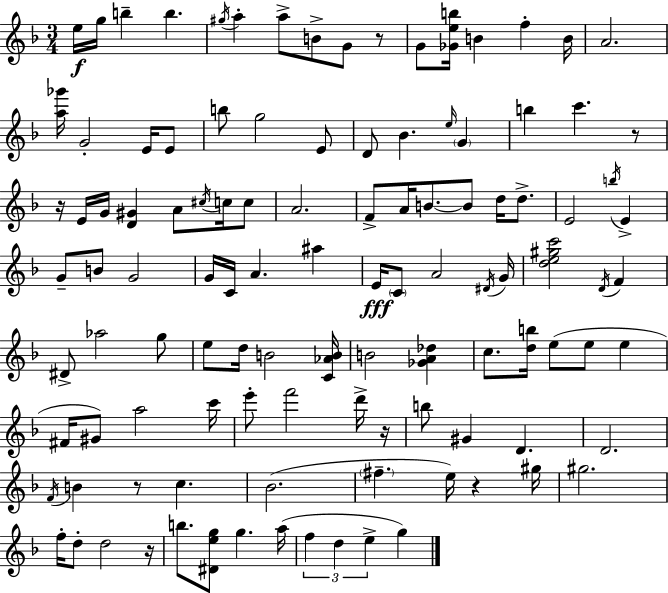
X:1
T:
M:3/4
L:1/8
K:F
!f!e/2 g/2 !tenuto!=b2 =b3 | {/^g/2} .a2 !accent!a !accent!=B =G z | G [_Ge=b]/2 =B2 .f2 =B/2 | A6 |
[a_g']/2 .=G4 E/2 E | =b g4 E | D B3 {e/2} G2 | =b2 c'3 z |
z/2 E/2 G/2 [D^G]2 A {/^c/2} =c/2 =c | A6 | !accent!F A/2 =B3/2- =B d/2 !accent!d3/2 | E4 {/=b/2} !accent!E2 |
!tenuto!G =B G4 | G/2 C/2 A3 ^a2 | !fff!E/2 C A4 {/^D/2} G/2 | [de^gc']4 {/D/2} F2 |
!accent!^D _a4 g | e d/2 =B4 [C_A=B]/2 | =B4 [_GA_d]2 | c3/2 [d=b]/2 (e e e2 |
^F/2 ^G) a4 c'/2 | .e' f'4 !accent!d'/2 z/2 | =b ^G2 D3 | D6 |
{/F/2} =B2 z c3 | (B6 | !tenuto!^f3 e/2) z2 ^g/2 | ^g6 |
.f/2 .d d4 z/2 | =b3/2 [^Deg] g3 (a/2 | (3f2 d2 !accent!e2 g2) |]